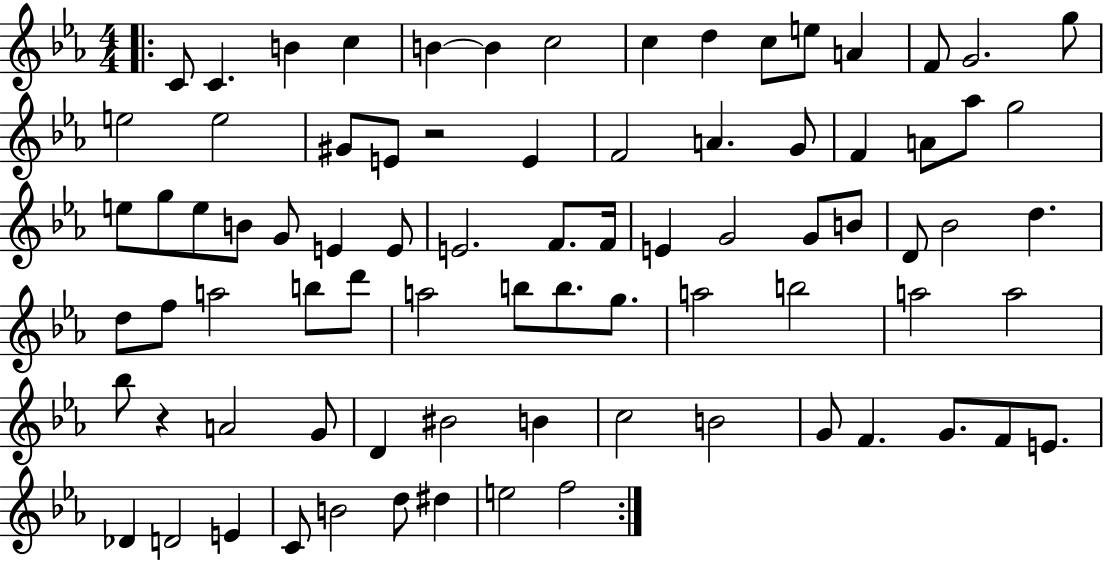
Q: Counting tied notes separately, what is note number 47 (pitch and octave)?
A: A5